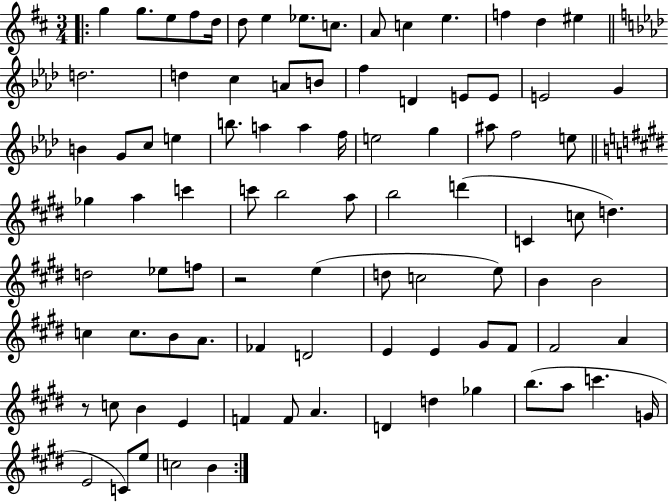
X:1
T:
M:3/4
L:1/8
K:D
|: g2 g3/2 e f d/2 | d e2 _e3/2 =c3/2 | A =c2 e3 | =f2 d2 ^e2 ||
K:Ab
=d6 | =d2 c2 =A =B | f2 =D2 =E =E | =E4 G2 |
=B2 G c =e2 | =b3/2 =a2 =a2 f/2 | =e4 g2 | ^a f4 =e ||
K:E
_g2 a2 =c'2 | =c' b4 a | b4 (=d'2 | =C2 =c =d3) |
=d4 _e =f | z4 (e2 | =d =c4 e) | B2 B4 |
=c2 =c3/2 B A3/2 | _F2 =D4 | E2 E2 G F | F4 A2 |
z =c B2 E2 | =F2 =F A3 | =D2 =d2 _g2 | (b3/2 a =c'3 =G/2 |
E4 =C) e | =c4 B2 :|